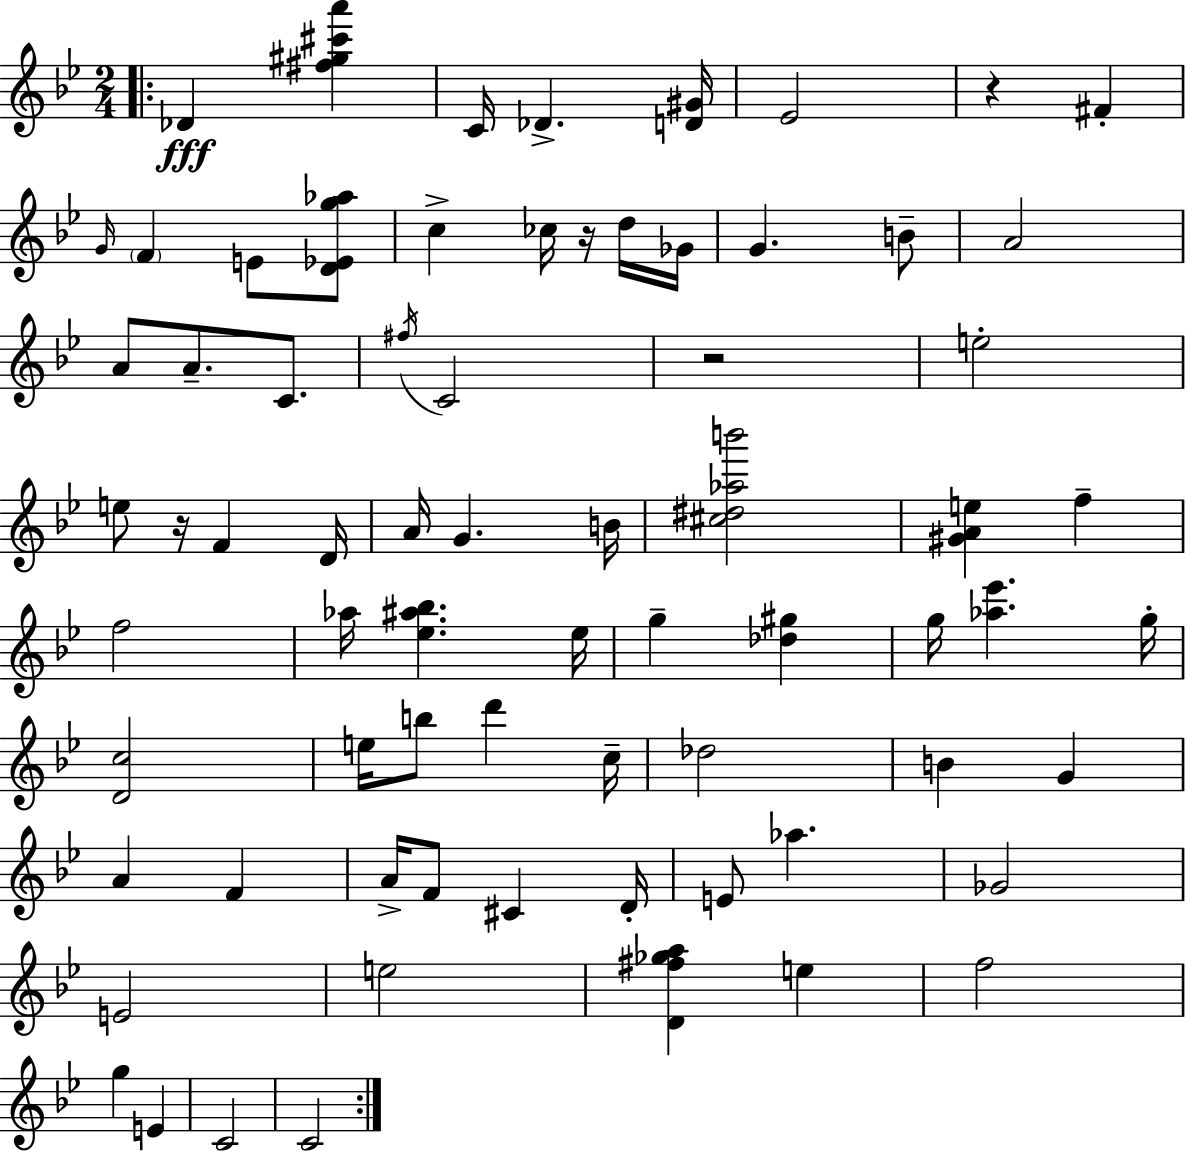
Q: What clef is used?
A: treble